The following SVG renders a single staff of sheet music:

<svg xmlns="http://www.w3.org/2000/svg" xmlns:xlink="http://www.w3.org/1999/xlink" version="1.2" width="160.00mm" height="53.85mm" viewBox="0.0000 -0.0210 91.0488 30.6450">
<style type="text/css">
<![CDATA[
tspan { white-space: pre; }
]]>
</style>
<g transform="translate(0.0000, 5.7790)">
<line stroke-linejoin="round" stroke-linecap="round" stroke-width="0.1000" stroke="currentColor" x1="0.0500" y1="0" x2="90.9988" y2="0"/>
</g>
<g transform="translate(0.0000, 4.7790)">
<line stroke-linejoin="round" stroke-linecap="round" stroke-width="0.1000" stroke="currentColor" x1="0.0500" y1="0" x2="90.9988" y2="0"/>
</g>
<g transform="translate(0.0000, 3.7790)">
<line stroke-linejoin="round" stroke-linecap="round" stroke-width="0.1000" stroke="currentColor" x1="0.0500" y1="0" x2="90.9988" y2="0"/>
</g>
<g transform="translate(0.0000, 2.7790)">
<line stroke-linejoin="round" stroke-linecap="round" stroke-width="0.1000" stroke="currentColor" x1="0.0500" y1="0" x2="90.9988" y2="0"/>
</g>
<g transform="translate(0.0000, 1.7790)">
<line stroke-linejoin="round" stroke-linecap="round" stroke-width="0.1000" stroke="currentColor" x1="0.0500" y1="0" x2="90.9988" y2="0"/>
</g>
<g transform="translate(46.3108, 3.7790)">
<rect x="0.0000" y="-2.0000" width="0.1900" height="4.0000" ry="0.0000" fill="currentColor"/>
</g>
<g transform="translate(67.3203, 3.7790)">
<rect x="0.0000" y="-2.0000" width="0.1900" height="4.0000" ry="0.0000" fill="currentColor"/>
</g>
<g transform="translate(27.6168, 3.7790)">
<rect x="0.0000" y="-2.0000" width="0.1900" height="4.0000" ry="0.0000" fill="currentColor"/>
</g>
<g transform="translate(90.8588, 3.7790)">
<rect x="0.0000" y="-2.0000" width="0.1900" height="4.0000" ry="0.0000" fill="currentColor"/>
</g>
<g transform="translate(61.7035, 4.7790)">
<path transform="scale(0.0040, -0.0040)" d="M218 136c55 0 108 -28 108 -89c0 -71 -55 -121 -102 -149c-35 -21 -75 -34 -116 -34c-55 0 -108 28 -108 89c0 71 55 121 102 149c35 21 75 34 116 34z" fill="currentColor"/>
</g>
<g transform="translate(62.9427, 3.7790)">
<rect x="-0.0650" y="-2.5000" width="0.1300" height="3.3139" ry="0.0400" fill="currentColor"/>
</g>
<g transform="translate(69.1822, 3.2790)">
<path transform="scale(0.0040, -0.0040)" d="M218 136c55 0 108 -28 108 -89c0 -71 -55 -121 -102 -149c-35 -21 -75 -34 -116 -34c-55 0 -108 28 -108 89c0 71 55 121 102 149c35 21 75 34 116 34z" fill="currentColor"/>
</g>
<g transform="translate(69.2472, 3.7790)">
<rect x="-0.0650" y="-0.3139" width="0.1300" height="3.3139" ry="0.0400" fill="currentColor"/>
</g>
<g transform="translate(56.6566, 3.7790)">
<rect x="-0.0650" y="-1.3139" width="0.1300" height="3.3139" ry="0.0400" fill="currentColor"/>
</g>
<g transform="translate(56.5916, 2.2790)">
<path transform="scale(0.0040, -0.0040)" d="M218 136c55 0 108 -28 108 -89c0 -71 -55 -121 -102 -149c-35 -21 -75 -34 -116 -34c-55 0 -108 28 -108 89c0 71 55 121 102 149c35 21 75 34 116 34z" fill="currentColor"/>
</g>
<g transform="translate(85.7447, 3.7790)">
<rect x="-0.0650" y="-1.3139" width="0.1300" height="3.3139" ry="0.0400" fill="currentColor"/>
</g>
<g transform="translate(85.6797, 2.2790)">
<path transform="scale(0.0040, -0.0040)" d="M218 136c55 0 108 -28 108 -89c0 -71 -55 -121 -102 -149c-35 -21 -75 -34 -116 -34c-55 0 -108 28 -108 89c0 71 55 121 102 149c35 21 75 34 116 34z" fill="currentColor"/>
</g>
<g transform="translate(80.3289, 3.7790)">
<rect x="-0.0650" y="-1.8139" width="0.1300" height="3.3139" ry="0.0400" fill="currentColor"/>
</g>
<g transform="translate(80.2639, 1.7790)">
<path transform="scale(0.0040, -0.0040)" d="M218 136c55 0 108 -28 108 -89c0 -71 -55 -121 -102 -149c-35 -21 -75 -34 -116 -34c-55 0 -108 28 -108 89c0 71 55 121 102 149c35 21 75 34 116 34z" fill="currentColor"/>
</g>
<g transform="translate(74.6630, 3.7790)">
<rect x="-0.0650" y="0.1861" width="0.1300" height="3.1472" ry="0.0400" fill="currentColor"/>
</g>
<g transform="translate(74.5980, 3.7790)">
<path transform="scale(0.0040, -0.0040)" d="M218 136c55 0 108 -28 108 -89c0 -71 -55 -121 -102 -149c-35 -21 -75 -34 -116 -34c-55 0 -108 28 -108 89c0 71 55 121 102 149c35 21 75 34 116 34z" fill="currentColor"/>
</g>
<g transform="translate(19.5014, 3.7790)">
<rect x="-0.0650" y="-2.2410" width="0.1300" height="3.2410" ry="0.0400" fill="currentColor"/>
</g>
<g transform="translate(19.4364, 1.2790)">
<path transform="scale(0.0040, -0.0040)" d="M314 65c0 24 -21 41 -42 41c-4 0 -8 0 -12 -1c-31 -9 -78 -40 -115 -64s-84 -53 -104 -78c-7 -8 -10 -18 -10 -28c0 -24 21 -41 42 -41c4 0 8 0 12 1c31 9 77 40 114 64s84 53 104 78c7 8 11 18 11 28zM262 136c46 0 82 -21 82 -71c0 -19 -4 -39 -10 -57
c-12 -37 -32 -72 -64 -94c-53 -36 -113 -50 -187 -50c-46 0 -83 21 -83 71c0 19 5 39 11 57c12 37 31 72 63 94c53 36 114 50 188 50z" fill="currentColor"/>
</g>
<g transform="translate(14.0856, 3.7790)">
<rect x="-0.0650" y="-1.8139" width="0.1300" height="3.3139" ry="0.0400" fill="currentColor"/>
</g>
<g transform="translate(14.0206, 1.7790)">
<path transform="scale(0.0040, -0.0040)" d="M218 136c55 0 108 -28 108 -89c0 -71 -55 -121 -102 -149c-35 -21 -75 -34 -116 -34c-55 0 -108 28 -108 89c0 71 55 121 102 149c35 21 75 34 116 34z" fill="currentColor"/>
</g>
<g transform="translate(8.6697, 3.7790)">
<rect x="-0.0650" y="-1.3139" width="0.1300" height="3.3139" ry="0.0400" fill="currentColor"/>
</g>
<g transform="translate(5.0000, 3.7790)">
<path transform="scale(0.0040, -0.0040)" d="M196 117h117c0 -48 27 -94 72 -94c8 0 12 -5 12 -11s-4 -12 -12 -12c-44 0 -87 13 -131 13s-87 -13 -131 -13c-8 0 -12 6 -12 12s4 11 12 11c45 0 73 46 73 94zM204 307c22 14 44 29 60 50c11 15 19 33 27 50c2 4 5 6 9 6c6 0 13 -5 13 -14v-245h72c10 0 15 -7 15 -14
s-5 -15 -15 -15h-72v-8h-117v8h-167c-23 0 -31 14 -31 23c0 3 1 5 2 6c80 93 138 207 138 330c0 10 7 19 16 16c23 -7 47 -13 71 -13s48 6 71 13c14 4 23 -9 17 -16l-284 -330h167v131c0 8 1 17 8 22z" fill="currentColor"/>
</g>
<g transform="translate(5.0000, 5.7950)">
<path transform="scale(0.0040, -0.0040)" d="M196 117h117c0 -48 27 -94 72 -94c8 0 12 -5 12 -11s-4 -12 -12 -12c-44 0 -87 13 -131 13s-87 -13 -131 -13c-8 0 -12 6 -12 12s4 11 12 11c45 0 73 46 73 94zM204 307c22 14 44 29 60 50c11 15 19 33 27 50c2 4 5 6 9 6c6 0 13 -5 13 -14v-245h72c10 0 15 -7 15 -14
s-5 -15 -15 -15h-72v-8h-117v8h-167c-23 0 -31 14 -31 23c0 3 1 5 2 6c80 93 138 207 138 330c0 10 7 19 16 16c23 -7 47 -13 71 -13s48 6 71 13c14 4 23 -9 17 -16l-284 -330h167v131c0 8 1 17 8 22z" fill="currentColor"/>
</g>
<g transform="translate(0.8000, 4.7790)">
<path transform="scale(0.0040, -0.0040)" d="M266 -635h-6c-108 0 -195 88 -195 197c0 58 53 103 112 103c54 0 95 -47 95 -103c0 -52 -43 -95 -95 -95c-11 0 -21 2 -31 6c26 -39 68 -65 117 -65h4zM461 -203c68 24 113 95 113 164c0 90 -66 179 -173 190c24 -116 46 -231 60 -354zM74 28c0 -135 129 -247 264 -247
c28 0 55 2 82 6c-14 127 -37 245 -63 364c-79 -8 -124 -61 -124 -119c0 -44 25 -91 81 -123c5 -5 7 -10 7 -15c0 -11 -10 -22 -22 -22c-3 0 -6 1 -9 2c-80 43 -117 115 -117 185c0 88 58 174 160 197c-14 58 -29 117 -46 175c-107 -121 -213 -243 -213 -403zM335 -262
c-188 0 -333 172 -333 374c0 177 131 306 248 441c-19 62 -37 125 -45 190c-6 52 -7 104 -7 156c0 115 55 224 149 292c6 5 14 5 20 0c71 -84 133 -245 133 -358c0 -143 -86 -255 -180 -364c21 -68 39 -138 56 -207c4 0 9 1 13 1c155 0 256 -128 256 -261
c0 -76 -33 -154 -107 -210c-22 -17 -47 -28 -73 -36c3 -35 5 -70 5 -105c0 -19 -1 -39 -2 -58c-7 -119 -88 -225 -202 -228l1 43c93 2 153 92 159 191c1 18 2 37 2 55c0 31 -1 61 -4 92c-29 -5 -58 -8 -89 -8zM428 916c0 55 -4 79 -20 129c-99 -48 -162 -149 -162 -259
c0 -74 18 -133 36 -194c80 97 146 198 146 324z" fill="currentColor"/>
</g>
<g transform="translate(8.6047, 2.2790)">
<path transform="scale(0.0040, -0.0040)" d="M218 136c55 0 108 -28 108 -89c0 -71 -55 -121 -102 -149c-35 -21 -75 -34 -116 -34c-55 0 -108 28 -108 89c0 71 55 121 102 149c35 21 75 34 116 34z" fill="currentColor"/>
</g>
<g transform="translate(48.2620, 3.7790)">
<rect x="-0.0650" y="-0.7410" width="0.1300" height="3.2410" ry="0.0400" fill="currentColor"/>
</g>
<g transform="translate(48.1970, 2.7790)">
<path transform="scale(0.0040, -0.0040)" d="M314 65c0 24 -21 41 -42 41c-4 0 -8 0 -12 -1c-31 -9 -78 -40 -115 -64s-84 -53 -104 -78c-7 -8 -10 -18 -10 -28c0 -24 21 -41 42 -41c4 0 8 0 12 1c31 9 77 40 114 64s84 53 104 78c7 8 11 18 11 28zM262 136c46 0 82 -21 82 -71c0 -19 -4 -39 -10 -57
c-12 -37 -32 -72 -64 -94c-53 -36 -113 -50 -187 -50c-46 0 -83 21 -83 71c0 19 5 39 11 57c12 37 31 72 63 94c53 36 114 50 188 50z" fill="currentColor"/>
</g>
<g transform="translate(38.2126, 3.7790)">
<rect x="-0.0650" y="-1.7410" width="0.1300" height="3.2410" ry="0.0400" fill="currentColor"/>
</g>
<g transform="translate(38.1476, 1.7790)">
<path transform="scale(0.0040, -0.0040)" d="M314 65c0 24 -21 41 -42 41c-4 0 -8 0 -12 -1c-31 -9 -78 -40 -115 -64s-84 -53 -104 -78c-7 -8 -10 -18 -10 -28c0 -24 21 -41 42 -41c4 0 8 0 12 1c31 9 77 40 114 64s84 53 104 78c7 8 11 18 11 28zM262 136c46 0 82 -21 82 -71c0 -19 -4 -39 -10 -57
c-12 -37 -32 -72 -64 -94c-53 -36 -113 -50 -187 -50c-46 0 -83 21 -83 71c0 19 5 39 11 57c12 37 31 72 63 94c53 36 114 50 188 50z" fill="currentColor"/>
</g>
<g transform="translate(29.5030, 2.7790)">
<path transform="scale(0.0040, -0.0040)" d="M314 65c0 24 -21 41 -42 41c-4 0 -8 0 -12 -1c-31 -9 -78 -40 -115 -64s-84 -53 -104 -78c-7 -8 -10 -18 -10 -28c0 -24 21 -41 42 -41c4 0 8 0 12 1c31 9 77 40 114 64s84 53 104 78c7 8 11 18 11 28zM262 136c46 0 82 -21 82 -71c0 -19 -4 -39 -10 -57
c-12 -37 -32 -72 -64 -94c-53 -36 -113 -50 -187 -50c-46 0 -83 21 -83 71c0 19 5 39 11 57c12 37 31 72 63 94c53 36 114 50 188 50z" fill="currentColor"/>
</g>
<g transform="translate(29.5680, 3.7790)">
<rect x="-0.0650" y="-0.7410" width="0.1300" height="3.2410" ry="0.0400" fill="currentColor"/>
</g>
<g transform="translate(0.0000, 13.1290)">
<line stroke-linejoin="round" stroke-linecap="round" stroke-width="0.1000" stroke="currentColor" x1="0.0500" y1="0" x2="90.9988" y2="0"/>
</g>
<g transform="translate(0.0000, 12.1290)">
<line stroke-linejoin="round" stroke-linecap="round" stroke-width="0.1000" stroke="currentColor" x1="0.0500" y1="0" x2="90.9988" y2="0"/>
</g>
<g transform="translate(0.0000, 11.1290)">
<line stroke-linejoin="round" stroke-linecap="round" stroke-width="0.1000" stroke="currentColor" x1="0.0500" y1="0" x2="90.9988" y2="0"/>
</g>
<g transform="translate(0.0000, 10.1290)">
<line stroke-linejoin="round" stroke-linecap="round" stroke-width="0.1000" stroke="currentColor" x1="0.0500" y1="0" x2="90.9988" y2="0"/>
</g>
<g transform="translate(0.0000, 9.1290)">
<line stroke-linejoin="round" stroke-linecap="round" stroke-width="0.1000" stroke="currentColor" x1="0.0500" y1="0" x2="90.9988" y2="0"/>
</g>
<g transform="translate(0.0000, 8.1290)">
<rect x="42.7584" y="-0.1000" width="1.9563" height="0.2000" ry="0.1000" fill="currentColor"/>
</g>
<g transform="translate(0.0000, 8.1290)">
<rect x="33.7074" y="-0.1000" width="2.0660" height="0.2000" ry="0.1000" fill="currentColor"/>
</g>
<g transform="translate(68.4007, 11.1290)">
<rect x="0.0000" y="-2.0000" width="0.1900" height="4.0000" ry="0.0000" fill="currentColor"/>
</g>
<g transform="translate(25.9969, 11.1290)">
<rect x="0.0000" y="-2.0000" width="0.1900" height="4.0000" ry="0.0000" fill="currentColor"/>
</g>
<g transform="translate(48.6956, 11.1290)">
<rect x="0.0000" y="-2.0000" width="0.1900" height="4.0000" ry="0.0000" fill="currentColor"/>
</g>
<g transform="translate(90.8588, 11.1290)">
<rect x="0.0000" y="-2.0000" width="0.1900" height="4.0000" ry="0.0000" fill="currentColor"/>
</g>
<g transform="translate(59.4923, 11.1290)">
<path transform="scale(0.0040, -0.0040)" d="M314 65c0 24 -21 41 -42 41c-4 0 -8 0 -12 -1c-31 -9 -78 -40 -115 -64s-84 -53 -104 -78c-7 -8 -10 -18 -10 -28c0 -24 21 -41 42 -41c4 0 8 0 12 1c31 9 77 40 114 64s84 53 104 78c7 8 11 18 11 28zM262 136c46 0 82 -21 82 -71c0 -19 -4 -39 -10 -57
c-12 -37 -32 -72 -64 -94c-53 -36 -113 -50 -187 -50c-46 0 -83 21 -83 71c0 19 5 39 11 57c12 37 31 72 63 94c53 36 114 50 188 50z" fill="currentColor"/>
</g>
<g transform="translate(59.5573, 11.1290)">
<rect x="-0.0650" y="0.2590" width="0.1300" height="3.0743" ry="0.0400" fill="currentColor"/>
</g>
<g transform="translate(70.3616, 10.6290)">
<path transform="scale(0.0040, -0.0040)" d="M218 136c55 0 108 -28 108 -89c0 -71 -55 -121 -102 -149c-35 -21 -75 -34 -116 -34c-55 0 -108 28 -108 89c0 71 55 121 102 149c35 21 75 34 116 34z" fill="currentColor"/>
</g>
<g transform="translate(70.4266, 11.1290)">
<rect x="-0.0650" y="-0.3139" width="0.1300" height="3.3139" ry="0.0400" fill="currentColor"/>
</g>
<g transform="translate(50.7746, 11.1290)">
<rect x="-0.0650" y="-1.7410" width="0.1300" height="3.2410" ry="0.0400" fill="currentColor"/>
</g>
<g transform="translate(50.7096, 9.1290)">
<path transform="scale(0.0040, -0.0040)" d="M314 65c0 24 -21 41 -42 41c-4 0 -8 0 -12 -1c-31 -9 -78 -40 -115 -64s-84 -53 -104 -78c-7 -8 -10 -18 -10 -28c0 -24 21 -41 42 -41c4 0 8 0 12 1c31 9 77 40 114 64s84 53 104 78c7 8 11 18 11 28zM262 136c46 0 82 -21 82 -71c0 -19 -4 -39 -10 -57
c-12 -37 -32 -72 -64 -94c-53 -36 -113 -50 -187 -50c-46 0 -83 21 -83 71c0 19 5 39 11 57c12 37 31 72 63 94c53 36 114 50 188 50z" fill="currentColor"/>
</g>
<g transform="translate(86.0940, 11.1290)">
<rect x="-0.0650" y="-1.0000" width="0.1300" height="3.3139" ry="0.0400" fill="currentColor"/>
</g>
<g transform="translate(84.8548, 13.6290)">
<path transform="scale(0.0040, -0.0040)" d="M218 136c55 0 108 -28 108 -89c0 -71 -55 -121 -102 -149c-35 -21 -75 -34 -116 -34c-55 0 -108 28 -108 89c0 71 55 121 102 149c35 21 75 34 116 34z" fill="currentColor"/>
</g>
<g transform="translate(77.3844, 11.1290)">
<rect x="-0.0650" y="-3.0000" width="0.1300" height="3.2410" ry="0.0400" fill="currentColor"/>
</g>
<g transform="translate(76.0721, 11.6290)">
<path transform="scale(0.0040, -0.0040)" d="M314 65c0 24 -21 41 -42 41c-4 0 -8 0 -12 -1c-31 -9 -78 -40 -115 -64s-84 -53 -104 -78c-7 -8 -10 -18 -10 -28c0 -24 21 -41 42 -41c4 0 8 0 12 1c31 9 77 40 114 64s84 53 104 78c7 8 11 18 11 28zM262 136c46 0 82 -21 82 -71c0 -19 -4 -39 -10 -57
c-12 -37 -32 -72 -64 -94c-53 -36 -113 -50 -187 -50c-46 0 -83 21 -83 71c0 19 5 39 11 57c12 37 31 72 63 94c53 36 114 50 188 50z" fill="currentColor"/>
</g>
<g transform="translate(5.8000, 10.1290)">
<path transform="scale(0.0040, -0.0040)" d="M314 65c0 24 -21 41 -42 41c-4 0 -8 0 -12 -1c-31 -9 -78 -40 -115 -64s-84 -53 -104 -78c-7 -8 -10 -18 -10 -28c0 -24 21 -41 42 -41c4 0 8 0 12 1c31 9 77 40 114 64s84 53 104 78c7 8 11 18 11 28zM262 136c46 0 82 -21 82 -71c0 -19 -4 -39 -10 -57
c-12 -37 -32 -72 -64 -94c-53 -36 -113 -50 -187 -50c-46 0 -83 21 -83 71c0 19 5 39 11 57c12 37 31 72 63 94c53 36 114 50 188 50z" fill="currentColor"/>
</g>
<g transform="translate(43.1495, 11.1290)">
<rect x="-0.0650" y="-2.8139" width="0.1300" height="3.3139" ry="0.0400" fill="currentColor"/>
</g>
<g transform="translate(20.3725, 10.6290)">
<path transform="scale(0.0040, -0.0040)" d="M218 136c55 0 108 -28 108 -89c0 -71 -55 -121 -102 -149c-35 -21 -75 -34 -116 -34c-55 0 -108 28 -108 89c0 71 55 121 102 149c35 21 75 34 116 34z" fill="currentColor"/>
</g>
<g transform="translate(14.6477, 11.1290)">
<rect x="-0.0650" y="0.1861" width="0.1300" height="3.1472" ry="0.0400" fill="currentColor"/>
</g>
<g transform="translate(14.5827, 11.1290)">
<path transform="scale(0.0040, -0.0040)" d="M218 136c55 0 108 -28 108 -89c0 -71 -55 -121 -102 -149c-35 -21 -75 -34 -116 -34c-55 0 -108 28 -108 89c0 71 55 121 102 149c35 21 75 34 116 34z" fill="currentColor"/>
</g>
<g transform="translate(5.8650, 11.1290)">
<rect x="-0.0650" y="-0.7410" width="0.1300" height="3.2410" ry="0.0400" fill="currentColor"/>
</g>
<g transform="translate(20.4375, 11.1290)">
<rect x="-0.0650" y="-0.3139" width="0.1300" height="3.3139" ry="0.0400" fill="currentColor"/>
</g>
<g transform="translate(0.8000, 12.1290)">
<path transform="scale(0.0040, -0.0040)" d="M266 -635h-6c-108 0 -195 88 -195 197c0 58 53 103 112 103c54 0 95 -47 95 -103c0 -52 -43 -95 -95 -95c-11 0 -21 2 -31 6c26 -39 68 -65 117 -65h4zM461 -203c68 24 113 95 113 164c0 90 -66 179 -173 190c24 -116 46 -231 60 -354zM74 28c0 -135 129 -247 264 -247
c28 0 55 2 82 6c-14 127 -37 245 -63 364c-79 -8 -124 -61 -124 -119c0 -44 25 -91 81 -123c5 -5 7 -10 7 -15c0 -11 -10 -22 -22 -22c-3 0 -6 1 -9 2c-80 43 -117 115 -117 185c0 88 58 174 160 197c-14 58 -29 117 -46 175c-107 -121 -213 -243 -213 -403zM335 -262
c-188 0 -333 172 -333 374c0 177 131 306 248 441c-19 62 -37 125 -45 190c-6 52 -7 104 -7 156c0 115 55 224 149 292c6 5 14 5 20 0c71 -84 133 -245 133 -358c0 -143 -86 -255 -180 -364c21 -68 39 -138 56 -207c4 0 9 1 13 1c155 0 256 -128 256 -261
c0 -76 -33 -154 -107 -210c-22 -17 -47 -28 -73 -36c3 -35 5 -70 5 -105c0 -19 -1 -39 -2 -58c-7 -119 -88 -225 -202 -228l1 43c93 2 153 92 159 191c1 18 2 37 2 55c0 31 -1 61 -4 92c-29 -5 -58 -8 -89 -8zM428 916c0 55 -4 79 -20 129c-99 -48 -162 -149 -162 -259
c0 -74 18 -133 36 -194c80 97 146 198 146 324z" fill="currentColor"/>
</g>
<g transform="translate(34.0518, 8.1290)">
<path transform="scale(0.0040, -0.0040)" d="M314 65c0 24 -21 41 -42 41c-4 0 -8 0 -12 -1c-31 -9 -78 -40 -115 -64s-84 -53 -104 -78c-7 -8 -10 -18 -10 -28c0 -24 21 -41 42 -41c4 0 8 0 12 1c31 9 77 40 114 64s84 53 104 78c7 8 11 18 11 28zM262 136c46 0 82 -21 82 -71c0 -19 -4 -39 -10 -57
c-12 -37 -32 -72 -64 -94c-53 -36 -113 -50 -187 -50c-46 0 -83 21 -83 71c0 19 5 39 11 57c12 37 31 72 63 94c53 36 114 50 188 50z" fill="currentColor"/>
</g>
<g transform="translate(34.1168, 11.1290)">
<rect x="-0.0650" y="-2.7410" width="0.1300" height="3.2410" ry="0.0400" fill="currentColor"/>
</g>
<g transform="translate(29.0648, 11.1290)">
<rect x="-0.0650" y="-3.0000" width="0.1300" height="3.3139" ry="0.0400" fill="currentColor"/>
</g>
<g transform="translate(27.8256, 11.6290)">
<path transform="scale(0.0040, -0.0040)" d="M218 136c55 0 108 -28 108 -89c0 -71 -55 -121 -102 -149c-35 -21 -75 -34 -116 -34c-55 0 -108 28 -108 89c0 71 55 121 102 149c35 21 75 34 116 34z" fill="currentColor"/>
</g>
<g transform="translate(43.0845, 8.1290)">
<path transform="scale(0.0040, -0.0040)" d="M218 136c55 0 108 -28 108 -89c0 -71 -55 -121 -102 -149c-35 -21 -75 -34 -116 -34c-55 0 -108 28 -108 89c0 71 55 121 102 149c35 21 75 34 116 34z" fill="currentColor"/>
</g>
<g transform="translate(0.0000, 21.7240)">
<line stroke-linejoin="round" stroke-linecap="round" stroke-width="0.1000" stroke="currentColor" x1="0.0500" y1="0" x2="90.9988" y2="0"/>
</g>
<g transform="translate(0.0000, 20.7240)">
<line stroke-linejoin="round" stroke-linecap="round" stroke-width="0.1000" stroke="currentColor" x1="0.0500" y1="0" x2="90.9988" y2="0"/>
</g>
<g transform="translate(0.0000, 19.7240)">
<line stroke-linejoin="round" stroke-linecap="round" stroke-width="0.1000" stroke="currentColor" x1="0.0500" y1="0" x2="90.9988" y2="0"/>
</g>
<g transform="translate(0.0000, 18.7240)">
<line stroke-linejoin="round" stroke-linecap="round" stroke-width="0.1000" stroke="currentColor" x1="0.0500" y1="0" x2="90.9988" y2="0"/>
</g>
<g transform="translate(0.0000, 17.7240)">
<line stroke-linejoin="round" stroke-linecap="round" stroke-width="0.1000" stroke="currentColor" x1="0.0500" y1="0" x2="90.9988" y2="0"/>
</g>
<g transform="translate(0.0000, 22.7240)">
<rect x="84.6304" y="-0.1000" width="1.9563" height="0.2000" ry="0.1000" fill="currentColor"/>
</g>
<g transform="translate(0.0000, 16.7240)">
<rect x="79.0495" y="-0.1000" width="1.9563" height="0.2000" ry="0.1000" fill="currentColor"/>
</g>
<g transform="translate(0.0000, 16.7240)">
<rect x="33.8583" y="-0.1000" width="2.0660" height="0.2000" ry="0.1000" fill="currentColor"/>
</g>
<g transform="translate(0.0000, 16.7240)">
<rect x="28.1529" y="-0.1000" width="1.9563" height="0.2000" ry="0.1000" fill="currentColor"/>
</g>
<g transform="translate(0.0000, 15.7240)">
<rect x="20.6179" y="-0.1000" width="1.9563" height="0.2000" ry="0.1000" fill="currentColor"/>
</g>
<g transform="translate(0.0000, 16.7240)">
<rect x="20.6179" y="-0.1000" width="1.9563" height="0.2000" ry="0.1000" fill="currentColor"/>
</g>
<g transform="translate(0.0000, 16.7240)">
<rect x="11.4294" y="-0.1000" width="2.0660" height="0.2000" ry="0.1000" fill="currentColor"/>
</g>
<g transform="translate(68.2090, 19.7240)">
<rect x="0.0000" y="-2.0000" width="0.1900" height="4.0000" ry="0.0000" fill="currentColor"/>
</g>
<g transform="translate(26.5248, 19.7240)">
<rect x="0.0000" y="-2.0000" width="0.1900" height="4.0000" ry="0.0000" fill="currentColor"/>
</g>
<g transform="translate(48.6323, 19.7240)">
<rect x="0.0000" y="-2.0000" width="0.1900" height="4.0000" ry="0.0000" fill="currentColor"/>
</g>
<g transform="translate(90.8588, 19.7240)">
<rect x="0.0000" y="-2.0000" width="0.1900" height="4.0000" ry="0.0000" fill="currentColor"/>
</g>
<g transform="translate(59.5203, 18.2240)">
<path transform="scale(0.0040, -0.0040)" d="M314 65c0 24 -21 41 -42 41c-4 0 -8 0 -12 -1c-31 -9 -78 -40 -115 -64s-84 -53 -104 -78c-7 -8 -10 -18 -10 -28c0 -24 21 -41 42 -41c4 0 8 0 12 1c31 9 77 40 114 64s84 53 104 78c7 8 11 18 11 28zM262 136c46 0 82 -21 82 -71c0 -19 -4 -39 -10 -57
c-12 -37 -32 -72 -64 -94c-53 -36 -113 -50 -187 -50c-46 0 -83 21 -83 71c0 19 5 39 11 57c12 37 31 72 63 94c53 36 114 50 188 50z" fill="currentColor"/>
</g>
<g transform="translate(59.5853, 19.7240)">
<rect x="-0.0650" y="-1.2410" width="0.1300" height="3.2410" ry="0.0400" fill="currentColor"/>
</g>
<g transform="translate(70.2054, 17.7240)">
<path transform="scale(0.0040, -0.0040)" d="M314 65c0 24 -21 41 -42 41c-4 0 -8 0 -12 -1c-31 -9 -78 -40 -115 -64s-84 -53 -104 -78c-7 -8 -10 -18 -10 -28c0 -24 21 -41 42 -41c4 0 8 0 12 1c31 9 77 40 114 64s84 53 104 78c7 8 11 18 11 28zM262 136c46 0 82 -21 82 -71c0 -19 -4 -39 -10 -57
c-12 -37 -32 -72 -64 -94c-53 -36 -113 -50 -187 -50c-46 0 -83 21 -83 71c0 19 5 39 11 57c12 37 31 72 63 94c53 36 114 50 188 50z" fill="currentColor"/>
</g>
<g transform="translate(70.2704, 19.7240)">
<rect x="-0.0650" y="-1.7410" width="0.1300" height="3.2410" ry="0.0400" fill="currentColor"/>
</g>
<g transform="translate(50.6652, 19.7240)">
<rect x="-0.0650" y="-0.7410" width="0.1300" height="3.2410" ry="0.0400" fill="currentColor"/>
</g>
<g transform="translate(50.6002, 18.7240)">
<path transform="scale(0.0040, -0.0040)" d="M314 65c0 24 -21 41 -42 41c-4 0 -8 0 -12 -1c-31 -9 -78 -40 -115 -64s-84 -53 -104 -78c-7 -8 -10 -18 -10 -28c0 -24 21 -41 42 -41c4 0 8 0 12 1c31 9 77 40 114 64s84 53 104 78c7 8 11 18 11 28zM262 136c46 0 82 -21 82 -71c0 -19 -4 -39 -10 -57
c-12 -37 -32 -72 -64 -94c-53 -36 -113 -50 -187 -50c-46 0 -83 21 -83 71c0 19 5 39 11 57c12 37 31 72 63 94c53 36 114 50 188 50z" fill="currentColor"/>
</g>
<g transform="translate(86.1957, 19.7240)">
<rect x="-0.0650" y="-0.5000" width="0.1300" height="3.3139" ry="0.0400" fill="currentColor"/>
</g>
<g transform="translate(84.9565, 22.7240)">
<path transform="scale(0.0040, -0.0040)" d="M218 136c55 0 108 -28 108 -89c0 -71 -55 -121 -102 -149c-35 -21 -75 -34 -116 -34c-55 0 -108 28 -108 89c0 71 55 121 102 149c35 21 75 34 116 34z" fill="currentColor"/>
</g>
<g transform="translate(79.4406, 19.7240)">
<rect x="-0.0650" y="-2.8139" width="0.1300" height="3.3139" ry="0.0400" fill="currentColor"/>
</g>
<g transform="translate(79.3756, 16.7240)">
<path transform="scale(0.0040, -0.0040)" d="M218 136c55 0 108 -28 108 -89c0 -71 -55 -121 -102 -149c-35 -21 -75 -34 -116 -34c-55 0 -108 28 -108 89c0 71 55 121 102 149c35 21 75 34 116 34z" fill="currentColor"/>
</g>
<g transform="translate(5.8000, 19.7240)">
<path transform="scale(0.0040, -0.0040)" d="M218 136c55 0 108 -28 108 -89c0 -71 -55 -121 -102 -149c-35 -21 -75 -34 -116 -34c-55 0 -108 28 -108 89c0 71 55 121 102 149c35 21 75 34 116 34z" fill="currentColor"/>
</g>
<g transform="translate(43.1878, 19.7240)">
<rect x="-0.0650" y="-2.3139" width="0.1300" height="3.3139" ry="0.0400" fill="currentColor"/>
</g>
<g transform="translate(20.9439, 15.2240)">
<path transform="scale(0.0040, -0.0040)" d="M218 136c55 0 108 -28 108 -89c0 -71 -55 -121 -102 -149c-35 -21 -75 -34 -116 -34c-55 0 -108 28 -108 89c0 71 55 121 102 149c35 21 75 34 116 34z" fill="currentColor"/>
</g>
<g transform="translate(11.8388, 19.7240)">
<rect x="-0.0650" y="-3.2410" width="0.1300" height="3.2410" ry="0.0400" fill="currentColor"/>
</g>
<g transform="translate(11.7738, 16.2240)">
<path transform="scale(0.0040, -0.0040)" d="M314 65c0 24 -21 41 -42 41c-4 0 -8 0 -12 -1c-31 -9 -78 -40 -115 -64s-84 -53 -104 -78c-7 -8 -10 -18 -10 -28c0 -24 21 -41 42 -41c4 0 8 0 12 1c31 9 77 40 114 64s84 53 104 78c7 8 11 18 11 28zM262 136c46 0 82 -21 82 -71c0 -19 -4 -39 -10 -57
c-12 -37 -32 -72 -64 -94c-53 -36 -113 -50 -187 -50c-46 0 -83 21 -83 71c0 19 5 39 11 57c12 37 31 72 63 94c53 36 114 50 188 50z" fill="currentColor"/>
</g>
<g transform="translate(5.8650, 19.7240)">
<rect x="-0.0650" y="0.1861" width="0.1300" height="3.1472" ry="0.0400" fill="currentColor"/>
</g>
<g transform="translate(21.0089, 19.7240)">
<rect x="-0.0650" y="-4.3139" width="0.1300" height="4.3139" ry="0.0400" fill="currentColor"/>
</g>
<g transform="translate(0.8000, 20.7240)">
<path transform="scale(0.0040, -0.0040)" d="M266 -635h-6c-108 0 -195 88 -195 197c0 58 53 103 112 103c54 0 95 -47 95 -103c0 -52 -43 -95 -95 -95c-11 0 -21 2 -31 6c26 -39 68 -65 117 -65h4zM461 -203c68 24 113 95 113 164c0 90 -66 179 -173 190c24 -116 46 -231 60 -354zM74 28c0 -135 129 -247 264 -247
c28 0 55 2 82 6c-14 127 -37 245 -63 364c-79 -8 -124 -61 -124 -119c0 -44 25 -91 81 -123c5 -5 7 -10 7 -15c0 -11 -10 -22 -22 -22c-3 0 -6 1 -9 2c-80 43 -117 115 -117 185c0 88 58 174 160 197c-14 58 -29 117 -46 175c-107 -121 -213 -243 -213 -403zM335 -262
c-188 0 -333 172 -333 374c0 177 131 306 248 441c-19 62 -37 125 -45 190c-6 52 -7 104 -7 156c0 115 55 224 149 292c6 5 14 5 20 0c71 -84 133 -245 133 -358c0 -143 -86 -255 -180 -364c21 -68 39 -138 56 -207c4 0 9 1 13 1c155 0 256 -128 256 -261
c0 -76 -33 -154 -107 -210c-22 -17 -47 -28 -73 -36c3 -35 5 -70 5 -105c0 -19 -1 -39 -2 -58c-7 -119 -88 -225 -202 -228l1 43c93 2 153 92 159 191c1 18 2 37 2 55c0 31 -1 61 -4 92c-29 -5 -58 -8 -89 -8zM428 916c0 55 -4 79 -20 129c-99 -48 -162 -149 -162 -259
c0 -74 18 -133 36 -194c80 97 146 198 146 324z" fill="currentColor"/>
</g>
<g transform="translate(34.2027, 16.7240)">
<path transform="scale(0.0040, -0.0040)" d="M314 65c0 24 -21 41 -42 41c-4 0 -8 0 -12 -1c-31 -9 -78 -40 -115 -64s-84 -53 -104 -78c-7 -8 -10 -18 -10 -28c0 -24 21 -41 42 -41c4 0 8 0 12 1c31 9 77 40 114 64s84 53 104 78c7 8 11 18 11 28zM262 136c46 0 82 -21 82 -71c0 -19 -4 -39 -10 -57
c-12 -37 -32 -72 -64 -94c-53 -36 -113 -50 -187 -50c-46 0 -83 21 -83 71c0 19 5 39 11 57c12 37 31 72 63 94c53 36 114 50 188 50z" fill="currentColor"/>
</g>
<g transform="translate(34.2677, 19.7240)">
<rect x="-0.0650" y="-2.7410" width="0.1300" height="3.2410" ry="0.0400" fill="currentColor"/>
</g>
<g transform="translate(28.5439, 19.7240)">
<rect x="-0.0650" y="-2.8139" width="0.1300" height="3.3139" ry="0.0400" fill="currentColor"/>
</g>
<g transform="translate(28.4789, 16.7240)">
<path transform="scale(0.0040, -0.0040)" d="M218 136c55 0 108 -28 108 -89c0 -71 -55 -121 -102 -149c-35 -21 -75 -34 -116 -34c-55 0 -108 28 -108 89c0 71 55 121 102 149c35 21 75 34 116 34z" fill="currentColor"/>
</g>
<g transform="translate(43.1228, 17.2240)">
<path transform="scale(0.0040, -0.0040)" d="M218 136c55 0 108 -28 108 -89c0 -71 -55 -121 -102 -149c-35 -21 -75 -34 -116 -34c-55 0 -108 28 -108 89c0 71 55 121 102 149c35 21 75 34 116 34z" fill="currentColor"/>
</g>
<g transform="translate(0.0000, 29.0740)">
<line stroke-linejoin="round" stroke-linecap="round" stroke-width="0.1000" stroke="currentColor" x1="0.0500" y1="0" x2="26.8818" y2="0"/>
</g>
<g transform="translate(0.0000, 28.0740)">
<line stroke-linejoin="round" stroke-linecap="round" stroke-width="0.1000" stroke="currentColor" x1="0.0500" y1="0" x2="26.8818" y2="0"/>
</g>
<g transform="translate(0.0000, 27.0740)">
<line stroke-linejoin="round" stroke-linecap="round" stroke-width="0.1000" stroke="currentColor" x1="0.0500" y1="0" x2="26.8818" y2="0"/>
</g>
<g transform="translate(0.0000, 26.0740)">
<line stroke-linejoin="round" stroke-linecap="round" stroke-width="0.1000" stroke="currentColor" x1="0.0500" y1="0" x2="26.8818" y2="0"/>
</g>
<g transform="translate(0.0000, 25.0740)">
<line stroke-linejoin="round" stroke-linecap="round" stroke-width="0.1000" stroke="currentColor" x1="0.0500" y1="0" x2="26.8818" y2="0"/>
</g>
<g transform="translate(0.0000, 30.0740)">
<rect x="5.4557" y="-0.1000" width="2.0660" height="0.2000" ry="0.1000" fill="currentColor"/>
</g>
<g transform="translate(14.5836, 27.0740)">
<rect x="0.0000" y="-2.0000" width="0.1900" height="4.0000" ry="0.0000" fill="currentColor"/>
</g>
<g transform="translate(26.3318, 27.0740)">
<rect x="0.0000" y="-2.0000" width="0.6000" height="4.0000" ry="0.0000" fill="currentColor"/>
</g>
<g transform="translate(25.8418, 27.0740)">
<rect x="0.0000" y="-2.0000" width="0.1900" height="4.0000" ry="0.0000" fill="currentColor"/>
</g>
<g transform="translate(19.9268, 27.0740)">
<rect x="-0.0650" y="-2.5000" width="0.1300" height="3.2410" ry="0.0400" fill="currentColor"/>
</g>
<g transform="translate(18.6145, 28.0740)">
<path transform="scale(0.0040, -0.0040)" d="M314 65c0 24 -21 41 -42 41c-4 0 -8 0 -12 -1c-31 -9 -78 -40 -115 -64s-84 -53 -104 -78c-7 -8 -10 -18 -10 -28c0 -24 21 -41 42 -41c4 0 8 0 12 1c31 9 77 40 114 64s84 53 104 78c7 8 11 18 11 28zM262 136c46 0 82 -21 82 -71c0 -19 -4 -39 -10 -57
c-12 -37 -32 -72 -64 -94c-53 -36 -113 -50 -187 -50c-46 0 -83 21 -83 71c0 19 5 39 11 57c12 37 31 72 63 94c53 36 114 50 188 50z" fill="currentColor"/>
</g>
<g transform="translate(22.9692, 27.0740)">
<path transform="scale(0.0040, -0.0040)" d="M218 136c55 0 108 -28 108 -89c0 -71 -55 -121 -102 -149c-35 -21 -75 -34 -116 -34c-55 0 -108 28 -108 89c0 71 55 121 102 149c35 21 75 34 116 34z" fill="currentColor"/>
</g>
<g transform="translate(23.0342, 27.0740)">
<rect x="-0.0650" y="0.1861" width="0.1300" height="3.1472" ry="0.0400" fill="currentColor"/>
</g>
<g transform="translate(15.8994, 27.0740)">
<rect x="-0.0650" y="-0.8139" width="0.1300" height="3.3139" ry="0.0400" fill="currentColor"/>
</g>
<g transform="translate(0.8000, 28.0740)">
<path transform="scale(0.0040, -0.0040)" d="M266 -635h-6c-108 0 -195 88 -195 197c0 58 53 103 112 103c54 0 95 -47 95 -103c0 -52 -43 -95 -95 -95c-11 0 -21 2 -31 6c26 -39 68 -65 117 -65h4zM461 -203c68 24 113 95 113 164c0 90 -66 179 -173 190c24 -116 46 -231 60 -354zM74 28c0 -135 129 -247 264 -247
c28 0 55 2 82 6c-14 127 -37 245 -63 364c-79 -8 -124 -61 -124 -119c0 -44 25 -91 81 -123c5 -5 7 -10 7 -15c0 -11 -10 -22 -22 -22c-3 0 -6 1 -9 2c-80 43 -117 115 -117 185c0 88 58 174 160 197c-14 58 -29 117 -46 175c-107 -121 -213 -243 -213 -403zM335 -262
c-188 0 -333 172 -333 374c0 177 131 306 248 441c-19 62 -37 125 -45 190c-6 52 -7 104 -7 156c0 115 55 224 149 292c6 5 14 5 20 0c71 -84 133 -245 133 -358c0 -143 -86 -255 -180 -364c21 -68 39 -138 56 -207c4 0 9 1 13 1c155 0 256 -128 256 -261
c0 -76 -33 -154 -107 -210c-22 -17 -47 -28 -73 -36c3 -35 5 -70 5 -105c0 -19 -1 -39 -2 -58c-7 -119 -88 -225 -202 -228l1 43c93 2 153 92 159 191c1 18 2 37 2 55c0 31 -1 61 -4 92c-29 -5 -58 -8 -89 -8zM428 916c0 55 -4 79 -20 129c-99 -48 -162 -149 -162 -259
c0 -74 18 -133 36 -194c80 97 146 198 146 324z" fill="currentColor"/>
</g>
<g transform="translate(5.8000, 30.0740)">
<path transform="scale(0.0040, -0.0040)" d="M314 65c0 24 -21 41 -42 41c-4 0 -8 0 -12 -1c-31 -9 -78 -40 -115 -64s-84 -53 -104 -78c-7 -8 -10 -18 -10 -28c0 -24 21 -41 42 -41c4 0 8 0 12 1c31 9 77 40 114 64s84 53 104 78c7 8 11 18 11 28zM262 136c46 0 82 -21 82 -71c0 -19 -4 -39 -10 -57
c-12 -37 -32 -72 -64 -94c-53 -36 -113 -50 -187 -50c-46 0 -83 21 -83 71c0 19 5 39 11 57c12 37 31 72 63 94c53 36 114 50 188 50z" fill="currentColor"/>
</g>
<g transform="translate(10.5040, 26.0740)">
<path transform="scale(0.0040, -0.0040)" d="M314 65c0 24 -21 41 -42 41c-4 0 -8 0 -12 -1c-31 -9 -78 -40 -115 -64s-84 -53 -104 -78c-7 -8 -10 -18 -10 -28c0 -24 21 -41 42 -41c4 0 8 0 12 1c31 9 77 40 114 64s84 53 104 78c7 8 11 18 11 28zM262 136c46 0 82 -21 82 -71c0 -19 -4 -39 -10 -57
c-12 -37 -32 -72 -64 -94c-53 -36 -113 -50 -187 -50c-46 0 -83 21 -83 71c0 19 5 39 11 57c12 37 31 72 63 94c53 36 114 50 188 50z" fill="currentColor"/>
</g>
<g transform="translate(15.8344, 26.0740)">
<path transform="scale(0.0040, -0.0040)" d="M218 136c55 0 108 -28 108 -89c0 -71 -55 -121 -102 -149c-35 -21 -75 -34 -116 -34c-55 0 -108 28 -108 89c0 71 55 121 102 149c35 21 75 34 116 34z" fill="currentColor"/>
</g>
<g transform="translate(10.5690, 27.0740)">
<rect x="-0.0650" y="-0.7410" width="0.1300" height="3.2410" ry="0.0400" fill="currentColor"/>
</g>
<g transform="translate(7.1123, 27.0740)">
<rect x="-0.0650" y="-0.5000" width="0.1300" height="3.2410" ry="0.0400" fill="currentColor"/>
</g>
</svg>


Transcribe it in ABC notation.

X:1
T:
M:4/4
L:1/8
K:C
e2 f2 g4 | d4 f4 | d4 e2 G2 | c2 B2 f2 e2 |
d4 B2 c2 | A2 a4 a2 | f4 B4 | c2 A4 D2 |
B2 b4 d'2 | a2 a4 g2 | d4 e4 | f4 a2 C2 |
C4 d4 | d2 G4 B2 |]